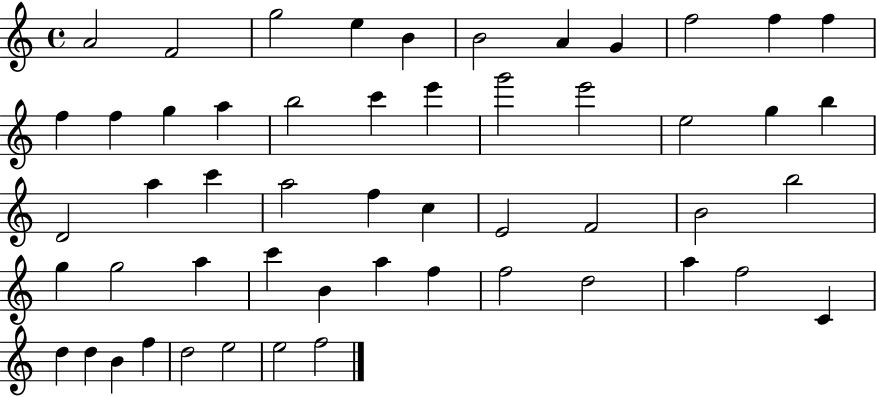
A4/h F4/h G5/h E5/q B4/q B4/h A4/q G4/q F5/h F5/q F5/q F5/q F5/q G5/q A5/q B5/h C6/q E6/q G6/h E6/h E5/h G5/q B5/q D4/h A5/q C6/q A5/h F5/q C5/q E4/h F4/h B4/h B5/h G5/q G5/h A5/q C6/q B4/q A5/q F5/q F5/h D5/h A5/q F5/h C4/q D5/q D5/q B4/q F5/q D5/h E5/h E5/h F5/h